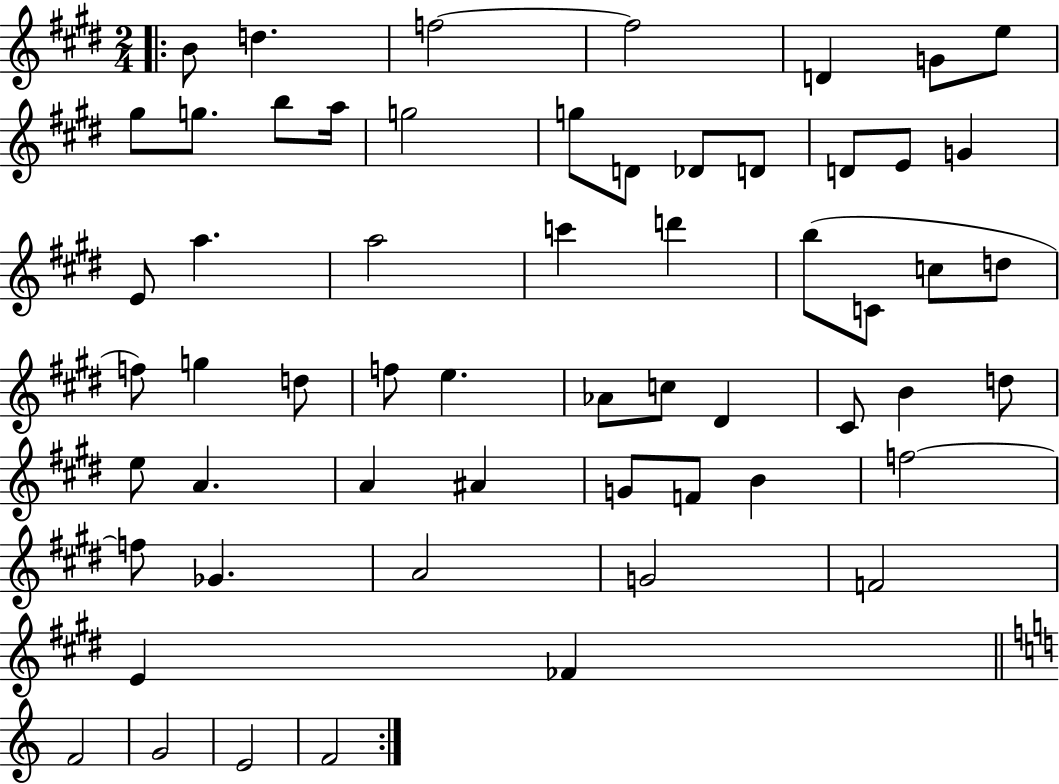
B4/e D5/q. F5/h F5/h D4/q G4/e E5/e G#5/e G5/e. B5/e A5/s G5/h G5/e D4/e Db4/e D4/e D4/e E4/e G4/q E4/e A5/q. A5/h C6/q D6/q B5/e C4/e C5/e D5/e F5/e G5/q D5/e F5/e E5/q. Ab4/e C5/e D#4/q C#4/e B4/q D5/e E5/e A4/q. A4/q A#4/q G4/e F4/e B4/q F5/h F5/e Gb4/q. A4/h G4/h F4/h E4/q Fb4/q F4/h G4/h E4/h F4/h